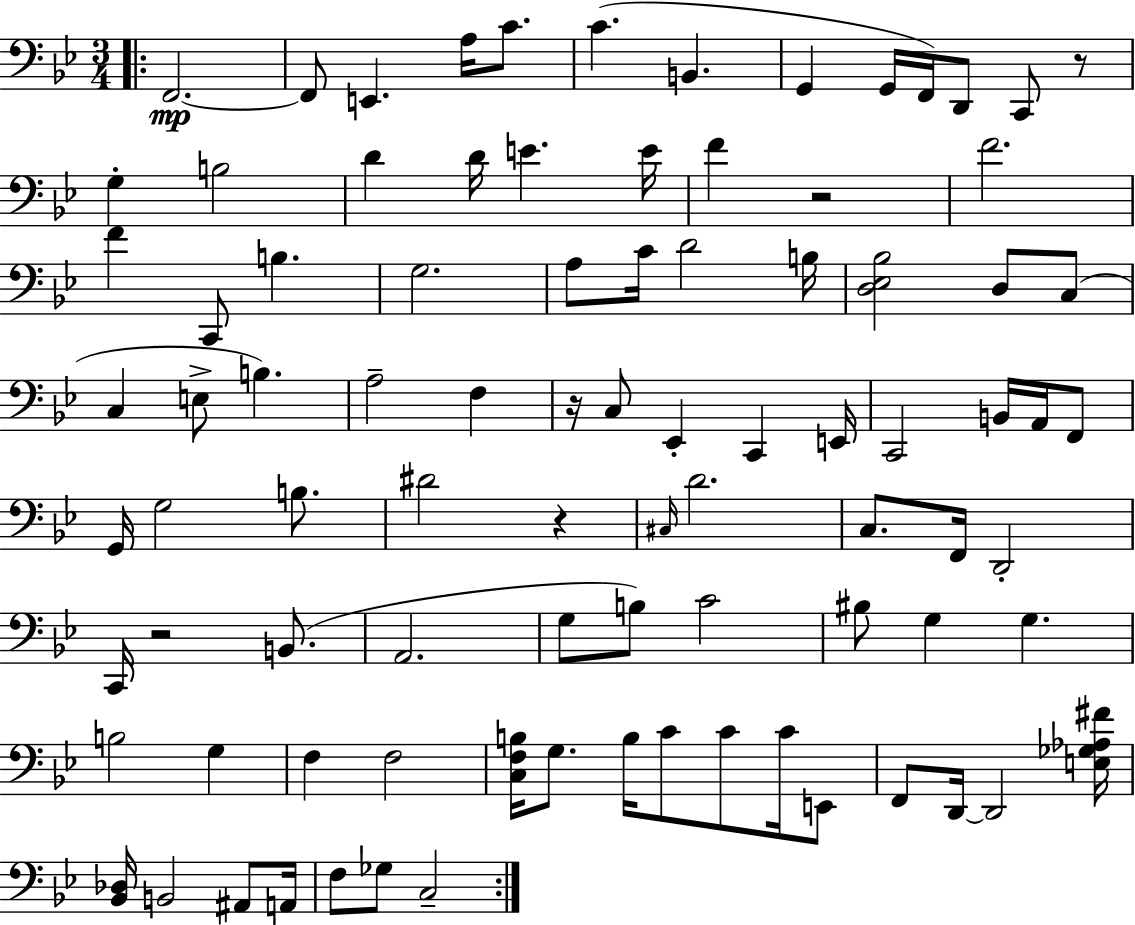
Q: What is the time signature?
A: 3/4